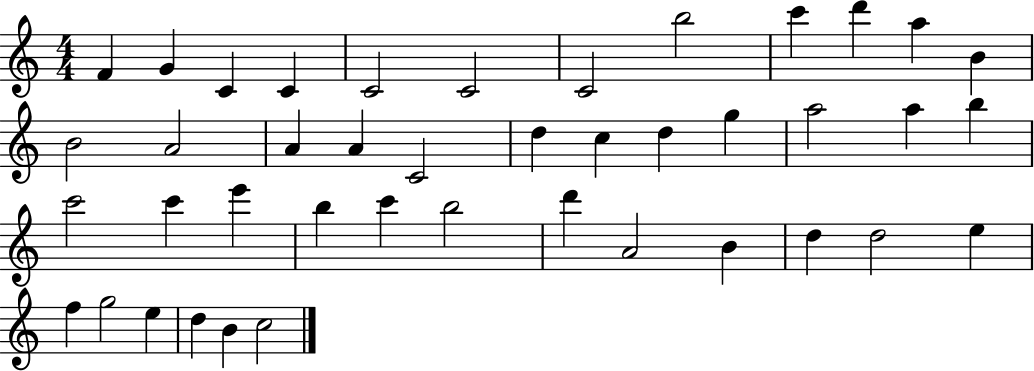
X:1
T:
M:4/4
L:1/8
K:C
F2 G2 C2 C2 | C4 C4 | C4 b4 | c'2 d'2 a2 B2 |
B4 A4 | A2 A2 C4 | d2 c2 d2 g2 | a4 a2 b2 |
c'4 c'2 e'2 | b2 c'2 b4 | d'2 A4 B2 | d2 d4 e2 |
f2 g4 e2 | d2 B2 c4 |]